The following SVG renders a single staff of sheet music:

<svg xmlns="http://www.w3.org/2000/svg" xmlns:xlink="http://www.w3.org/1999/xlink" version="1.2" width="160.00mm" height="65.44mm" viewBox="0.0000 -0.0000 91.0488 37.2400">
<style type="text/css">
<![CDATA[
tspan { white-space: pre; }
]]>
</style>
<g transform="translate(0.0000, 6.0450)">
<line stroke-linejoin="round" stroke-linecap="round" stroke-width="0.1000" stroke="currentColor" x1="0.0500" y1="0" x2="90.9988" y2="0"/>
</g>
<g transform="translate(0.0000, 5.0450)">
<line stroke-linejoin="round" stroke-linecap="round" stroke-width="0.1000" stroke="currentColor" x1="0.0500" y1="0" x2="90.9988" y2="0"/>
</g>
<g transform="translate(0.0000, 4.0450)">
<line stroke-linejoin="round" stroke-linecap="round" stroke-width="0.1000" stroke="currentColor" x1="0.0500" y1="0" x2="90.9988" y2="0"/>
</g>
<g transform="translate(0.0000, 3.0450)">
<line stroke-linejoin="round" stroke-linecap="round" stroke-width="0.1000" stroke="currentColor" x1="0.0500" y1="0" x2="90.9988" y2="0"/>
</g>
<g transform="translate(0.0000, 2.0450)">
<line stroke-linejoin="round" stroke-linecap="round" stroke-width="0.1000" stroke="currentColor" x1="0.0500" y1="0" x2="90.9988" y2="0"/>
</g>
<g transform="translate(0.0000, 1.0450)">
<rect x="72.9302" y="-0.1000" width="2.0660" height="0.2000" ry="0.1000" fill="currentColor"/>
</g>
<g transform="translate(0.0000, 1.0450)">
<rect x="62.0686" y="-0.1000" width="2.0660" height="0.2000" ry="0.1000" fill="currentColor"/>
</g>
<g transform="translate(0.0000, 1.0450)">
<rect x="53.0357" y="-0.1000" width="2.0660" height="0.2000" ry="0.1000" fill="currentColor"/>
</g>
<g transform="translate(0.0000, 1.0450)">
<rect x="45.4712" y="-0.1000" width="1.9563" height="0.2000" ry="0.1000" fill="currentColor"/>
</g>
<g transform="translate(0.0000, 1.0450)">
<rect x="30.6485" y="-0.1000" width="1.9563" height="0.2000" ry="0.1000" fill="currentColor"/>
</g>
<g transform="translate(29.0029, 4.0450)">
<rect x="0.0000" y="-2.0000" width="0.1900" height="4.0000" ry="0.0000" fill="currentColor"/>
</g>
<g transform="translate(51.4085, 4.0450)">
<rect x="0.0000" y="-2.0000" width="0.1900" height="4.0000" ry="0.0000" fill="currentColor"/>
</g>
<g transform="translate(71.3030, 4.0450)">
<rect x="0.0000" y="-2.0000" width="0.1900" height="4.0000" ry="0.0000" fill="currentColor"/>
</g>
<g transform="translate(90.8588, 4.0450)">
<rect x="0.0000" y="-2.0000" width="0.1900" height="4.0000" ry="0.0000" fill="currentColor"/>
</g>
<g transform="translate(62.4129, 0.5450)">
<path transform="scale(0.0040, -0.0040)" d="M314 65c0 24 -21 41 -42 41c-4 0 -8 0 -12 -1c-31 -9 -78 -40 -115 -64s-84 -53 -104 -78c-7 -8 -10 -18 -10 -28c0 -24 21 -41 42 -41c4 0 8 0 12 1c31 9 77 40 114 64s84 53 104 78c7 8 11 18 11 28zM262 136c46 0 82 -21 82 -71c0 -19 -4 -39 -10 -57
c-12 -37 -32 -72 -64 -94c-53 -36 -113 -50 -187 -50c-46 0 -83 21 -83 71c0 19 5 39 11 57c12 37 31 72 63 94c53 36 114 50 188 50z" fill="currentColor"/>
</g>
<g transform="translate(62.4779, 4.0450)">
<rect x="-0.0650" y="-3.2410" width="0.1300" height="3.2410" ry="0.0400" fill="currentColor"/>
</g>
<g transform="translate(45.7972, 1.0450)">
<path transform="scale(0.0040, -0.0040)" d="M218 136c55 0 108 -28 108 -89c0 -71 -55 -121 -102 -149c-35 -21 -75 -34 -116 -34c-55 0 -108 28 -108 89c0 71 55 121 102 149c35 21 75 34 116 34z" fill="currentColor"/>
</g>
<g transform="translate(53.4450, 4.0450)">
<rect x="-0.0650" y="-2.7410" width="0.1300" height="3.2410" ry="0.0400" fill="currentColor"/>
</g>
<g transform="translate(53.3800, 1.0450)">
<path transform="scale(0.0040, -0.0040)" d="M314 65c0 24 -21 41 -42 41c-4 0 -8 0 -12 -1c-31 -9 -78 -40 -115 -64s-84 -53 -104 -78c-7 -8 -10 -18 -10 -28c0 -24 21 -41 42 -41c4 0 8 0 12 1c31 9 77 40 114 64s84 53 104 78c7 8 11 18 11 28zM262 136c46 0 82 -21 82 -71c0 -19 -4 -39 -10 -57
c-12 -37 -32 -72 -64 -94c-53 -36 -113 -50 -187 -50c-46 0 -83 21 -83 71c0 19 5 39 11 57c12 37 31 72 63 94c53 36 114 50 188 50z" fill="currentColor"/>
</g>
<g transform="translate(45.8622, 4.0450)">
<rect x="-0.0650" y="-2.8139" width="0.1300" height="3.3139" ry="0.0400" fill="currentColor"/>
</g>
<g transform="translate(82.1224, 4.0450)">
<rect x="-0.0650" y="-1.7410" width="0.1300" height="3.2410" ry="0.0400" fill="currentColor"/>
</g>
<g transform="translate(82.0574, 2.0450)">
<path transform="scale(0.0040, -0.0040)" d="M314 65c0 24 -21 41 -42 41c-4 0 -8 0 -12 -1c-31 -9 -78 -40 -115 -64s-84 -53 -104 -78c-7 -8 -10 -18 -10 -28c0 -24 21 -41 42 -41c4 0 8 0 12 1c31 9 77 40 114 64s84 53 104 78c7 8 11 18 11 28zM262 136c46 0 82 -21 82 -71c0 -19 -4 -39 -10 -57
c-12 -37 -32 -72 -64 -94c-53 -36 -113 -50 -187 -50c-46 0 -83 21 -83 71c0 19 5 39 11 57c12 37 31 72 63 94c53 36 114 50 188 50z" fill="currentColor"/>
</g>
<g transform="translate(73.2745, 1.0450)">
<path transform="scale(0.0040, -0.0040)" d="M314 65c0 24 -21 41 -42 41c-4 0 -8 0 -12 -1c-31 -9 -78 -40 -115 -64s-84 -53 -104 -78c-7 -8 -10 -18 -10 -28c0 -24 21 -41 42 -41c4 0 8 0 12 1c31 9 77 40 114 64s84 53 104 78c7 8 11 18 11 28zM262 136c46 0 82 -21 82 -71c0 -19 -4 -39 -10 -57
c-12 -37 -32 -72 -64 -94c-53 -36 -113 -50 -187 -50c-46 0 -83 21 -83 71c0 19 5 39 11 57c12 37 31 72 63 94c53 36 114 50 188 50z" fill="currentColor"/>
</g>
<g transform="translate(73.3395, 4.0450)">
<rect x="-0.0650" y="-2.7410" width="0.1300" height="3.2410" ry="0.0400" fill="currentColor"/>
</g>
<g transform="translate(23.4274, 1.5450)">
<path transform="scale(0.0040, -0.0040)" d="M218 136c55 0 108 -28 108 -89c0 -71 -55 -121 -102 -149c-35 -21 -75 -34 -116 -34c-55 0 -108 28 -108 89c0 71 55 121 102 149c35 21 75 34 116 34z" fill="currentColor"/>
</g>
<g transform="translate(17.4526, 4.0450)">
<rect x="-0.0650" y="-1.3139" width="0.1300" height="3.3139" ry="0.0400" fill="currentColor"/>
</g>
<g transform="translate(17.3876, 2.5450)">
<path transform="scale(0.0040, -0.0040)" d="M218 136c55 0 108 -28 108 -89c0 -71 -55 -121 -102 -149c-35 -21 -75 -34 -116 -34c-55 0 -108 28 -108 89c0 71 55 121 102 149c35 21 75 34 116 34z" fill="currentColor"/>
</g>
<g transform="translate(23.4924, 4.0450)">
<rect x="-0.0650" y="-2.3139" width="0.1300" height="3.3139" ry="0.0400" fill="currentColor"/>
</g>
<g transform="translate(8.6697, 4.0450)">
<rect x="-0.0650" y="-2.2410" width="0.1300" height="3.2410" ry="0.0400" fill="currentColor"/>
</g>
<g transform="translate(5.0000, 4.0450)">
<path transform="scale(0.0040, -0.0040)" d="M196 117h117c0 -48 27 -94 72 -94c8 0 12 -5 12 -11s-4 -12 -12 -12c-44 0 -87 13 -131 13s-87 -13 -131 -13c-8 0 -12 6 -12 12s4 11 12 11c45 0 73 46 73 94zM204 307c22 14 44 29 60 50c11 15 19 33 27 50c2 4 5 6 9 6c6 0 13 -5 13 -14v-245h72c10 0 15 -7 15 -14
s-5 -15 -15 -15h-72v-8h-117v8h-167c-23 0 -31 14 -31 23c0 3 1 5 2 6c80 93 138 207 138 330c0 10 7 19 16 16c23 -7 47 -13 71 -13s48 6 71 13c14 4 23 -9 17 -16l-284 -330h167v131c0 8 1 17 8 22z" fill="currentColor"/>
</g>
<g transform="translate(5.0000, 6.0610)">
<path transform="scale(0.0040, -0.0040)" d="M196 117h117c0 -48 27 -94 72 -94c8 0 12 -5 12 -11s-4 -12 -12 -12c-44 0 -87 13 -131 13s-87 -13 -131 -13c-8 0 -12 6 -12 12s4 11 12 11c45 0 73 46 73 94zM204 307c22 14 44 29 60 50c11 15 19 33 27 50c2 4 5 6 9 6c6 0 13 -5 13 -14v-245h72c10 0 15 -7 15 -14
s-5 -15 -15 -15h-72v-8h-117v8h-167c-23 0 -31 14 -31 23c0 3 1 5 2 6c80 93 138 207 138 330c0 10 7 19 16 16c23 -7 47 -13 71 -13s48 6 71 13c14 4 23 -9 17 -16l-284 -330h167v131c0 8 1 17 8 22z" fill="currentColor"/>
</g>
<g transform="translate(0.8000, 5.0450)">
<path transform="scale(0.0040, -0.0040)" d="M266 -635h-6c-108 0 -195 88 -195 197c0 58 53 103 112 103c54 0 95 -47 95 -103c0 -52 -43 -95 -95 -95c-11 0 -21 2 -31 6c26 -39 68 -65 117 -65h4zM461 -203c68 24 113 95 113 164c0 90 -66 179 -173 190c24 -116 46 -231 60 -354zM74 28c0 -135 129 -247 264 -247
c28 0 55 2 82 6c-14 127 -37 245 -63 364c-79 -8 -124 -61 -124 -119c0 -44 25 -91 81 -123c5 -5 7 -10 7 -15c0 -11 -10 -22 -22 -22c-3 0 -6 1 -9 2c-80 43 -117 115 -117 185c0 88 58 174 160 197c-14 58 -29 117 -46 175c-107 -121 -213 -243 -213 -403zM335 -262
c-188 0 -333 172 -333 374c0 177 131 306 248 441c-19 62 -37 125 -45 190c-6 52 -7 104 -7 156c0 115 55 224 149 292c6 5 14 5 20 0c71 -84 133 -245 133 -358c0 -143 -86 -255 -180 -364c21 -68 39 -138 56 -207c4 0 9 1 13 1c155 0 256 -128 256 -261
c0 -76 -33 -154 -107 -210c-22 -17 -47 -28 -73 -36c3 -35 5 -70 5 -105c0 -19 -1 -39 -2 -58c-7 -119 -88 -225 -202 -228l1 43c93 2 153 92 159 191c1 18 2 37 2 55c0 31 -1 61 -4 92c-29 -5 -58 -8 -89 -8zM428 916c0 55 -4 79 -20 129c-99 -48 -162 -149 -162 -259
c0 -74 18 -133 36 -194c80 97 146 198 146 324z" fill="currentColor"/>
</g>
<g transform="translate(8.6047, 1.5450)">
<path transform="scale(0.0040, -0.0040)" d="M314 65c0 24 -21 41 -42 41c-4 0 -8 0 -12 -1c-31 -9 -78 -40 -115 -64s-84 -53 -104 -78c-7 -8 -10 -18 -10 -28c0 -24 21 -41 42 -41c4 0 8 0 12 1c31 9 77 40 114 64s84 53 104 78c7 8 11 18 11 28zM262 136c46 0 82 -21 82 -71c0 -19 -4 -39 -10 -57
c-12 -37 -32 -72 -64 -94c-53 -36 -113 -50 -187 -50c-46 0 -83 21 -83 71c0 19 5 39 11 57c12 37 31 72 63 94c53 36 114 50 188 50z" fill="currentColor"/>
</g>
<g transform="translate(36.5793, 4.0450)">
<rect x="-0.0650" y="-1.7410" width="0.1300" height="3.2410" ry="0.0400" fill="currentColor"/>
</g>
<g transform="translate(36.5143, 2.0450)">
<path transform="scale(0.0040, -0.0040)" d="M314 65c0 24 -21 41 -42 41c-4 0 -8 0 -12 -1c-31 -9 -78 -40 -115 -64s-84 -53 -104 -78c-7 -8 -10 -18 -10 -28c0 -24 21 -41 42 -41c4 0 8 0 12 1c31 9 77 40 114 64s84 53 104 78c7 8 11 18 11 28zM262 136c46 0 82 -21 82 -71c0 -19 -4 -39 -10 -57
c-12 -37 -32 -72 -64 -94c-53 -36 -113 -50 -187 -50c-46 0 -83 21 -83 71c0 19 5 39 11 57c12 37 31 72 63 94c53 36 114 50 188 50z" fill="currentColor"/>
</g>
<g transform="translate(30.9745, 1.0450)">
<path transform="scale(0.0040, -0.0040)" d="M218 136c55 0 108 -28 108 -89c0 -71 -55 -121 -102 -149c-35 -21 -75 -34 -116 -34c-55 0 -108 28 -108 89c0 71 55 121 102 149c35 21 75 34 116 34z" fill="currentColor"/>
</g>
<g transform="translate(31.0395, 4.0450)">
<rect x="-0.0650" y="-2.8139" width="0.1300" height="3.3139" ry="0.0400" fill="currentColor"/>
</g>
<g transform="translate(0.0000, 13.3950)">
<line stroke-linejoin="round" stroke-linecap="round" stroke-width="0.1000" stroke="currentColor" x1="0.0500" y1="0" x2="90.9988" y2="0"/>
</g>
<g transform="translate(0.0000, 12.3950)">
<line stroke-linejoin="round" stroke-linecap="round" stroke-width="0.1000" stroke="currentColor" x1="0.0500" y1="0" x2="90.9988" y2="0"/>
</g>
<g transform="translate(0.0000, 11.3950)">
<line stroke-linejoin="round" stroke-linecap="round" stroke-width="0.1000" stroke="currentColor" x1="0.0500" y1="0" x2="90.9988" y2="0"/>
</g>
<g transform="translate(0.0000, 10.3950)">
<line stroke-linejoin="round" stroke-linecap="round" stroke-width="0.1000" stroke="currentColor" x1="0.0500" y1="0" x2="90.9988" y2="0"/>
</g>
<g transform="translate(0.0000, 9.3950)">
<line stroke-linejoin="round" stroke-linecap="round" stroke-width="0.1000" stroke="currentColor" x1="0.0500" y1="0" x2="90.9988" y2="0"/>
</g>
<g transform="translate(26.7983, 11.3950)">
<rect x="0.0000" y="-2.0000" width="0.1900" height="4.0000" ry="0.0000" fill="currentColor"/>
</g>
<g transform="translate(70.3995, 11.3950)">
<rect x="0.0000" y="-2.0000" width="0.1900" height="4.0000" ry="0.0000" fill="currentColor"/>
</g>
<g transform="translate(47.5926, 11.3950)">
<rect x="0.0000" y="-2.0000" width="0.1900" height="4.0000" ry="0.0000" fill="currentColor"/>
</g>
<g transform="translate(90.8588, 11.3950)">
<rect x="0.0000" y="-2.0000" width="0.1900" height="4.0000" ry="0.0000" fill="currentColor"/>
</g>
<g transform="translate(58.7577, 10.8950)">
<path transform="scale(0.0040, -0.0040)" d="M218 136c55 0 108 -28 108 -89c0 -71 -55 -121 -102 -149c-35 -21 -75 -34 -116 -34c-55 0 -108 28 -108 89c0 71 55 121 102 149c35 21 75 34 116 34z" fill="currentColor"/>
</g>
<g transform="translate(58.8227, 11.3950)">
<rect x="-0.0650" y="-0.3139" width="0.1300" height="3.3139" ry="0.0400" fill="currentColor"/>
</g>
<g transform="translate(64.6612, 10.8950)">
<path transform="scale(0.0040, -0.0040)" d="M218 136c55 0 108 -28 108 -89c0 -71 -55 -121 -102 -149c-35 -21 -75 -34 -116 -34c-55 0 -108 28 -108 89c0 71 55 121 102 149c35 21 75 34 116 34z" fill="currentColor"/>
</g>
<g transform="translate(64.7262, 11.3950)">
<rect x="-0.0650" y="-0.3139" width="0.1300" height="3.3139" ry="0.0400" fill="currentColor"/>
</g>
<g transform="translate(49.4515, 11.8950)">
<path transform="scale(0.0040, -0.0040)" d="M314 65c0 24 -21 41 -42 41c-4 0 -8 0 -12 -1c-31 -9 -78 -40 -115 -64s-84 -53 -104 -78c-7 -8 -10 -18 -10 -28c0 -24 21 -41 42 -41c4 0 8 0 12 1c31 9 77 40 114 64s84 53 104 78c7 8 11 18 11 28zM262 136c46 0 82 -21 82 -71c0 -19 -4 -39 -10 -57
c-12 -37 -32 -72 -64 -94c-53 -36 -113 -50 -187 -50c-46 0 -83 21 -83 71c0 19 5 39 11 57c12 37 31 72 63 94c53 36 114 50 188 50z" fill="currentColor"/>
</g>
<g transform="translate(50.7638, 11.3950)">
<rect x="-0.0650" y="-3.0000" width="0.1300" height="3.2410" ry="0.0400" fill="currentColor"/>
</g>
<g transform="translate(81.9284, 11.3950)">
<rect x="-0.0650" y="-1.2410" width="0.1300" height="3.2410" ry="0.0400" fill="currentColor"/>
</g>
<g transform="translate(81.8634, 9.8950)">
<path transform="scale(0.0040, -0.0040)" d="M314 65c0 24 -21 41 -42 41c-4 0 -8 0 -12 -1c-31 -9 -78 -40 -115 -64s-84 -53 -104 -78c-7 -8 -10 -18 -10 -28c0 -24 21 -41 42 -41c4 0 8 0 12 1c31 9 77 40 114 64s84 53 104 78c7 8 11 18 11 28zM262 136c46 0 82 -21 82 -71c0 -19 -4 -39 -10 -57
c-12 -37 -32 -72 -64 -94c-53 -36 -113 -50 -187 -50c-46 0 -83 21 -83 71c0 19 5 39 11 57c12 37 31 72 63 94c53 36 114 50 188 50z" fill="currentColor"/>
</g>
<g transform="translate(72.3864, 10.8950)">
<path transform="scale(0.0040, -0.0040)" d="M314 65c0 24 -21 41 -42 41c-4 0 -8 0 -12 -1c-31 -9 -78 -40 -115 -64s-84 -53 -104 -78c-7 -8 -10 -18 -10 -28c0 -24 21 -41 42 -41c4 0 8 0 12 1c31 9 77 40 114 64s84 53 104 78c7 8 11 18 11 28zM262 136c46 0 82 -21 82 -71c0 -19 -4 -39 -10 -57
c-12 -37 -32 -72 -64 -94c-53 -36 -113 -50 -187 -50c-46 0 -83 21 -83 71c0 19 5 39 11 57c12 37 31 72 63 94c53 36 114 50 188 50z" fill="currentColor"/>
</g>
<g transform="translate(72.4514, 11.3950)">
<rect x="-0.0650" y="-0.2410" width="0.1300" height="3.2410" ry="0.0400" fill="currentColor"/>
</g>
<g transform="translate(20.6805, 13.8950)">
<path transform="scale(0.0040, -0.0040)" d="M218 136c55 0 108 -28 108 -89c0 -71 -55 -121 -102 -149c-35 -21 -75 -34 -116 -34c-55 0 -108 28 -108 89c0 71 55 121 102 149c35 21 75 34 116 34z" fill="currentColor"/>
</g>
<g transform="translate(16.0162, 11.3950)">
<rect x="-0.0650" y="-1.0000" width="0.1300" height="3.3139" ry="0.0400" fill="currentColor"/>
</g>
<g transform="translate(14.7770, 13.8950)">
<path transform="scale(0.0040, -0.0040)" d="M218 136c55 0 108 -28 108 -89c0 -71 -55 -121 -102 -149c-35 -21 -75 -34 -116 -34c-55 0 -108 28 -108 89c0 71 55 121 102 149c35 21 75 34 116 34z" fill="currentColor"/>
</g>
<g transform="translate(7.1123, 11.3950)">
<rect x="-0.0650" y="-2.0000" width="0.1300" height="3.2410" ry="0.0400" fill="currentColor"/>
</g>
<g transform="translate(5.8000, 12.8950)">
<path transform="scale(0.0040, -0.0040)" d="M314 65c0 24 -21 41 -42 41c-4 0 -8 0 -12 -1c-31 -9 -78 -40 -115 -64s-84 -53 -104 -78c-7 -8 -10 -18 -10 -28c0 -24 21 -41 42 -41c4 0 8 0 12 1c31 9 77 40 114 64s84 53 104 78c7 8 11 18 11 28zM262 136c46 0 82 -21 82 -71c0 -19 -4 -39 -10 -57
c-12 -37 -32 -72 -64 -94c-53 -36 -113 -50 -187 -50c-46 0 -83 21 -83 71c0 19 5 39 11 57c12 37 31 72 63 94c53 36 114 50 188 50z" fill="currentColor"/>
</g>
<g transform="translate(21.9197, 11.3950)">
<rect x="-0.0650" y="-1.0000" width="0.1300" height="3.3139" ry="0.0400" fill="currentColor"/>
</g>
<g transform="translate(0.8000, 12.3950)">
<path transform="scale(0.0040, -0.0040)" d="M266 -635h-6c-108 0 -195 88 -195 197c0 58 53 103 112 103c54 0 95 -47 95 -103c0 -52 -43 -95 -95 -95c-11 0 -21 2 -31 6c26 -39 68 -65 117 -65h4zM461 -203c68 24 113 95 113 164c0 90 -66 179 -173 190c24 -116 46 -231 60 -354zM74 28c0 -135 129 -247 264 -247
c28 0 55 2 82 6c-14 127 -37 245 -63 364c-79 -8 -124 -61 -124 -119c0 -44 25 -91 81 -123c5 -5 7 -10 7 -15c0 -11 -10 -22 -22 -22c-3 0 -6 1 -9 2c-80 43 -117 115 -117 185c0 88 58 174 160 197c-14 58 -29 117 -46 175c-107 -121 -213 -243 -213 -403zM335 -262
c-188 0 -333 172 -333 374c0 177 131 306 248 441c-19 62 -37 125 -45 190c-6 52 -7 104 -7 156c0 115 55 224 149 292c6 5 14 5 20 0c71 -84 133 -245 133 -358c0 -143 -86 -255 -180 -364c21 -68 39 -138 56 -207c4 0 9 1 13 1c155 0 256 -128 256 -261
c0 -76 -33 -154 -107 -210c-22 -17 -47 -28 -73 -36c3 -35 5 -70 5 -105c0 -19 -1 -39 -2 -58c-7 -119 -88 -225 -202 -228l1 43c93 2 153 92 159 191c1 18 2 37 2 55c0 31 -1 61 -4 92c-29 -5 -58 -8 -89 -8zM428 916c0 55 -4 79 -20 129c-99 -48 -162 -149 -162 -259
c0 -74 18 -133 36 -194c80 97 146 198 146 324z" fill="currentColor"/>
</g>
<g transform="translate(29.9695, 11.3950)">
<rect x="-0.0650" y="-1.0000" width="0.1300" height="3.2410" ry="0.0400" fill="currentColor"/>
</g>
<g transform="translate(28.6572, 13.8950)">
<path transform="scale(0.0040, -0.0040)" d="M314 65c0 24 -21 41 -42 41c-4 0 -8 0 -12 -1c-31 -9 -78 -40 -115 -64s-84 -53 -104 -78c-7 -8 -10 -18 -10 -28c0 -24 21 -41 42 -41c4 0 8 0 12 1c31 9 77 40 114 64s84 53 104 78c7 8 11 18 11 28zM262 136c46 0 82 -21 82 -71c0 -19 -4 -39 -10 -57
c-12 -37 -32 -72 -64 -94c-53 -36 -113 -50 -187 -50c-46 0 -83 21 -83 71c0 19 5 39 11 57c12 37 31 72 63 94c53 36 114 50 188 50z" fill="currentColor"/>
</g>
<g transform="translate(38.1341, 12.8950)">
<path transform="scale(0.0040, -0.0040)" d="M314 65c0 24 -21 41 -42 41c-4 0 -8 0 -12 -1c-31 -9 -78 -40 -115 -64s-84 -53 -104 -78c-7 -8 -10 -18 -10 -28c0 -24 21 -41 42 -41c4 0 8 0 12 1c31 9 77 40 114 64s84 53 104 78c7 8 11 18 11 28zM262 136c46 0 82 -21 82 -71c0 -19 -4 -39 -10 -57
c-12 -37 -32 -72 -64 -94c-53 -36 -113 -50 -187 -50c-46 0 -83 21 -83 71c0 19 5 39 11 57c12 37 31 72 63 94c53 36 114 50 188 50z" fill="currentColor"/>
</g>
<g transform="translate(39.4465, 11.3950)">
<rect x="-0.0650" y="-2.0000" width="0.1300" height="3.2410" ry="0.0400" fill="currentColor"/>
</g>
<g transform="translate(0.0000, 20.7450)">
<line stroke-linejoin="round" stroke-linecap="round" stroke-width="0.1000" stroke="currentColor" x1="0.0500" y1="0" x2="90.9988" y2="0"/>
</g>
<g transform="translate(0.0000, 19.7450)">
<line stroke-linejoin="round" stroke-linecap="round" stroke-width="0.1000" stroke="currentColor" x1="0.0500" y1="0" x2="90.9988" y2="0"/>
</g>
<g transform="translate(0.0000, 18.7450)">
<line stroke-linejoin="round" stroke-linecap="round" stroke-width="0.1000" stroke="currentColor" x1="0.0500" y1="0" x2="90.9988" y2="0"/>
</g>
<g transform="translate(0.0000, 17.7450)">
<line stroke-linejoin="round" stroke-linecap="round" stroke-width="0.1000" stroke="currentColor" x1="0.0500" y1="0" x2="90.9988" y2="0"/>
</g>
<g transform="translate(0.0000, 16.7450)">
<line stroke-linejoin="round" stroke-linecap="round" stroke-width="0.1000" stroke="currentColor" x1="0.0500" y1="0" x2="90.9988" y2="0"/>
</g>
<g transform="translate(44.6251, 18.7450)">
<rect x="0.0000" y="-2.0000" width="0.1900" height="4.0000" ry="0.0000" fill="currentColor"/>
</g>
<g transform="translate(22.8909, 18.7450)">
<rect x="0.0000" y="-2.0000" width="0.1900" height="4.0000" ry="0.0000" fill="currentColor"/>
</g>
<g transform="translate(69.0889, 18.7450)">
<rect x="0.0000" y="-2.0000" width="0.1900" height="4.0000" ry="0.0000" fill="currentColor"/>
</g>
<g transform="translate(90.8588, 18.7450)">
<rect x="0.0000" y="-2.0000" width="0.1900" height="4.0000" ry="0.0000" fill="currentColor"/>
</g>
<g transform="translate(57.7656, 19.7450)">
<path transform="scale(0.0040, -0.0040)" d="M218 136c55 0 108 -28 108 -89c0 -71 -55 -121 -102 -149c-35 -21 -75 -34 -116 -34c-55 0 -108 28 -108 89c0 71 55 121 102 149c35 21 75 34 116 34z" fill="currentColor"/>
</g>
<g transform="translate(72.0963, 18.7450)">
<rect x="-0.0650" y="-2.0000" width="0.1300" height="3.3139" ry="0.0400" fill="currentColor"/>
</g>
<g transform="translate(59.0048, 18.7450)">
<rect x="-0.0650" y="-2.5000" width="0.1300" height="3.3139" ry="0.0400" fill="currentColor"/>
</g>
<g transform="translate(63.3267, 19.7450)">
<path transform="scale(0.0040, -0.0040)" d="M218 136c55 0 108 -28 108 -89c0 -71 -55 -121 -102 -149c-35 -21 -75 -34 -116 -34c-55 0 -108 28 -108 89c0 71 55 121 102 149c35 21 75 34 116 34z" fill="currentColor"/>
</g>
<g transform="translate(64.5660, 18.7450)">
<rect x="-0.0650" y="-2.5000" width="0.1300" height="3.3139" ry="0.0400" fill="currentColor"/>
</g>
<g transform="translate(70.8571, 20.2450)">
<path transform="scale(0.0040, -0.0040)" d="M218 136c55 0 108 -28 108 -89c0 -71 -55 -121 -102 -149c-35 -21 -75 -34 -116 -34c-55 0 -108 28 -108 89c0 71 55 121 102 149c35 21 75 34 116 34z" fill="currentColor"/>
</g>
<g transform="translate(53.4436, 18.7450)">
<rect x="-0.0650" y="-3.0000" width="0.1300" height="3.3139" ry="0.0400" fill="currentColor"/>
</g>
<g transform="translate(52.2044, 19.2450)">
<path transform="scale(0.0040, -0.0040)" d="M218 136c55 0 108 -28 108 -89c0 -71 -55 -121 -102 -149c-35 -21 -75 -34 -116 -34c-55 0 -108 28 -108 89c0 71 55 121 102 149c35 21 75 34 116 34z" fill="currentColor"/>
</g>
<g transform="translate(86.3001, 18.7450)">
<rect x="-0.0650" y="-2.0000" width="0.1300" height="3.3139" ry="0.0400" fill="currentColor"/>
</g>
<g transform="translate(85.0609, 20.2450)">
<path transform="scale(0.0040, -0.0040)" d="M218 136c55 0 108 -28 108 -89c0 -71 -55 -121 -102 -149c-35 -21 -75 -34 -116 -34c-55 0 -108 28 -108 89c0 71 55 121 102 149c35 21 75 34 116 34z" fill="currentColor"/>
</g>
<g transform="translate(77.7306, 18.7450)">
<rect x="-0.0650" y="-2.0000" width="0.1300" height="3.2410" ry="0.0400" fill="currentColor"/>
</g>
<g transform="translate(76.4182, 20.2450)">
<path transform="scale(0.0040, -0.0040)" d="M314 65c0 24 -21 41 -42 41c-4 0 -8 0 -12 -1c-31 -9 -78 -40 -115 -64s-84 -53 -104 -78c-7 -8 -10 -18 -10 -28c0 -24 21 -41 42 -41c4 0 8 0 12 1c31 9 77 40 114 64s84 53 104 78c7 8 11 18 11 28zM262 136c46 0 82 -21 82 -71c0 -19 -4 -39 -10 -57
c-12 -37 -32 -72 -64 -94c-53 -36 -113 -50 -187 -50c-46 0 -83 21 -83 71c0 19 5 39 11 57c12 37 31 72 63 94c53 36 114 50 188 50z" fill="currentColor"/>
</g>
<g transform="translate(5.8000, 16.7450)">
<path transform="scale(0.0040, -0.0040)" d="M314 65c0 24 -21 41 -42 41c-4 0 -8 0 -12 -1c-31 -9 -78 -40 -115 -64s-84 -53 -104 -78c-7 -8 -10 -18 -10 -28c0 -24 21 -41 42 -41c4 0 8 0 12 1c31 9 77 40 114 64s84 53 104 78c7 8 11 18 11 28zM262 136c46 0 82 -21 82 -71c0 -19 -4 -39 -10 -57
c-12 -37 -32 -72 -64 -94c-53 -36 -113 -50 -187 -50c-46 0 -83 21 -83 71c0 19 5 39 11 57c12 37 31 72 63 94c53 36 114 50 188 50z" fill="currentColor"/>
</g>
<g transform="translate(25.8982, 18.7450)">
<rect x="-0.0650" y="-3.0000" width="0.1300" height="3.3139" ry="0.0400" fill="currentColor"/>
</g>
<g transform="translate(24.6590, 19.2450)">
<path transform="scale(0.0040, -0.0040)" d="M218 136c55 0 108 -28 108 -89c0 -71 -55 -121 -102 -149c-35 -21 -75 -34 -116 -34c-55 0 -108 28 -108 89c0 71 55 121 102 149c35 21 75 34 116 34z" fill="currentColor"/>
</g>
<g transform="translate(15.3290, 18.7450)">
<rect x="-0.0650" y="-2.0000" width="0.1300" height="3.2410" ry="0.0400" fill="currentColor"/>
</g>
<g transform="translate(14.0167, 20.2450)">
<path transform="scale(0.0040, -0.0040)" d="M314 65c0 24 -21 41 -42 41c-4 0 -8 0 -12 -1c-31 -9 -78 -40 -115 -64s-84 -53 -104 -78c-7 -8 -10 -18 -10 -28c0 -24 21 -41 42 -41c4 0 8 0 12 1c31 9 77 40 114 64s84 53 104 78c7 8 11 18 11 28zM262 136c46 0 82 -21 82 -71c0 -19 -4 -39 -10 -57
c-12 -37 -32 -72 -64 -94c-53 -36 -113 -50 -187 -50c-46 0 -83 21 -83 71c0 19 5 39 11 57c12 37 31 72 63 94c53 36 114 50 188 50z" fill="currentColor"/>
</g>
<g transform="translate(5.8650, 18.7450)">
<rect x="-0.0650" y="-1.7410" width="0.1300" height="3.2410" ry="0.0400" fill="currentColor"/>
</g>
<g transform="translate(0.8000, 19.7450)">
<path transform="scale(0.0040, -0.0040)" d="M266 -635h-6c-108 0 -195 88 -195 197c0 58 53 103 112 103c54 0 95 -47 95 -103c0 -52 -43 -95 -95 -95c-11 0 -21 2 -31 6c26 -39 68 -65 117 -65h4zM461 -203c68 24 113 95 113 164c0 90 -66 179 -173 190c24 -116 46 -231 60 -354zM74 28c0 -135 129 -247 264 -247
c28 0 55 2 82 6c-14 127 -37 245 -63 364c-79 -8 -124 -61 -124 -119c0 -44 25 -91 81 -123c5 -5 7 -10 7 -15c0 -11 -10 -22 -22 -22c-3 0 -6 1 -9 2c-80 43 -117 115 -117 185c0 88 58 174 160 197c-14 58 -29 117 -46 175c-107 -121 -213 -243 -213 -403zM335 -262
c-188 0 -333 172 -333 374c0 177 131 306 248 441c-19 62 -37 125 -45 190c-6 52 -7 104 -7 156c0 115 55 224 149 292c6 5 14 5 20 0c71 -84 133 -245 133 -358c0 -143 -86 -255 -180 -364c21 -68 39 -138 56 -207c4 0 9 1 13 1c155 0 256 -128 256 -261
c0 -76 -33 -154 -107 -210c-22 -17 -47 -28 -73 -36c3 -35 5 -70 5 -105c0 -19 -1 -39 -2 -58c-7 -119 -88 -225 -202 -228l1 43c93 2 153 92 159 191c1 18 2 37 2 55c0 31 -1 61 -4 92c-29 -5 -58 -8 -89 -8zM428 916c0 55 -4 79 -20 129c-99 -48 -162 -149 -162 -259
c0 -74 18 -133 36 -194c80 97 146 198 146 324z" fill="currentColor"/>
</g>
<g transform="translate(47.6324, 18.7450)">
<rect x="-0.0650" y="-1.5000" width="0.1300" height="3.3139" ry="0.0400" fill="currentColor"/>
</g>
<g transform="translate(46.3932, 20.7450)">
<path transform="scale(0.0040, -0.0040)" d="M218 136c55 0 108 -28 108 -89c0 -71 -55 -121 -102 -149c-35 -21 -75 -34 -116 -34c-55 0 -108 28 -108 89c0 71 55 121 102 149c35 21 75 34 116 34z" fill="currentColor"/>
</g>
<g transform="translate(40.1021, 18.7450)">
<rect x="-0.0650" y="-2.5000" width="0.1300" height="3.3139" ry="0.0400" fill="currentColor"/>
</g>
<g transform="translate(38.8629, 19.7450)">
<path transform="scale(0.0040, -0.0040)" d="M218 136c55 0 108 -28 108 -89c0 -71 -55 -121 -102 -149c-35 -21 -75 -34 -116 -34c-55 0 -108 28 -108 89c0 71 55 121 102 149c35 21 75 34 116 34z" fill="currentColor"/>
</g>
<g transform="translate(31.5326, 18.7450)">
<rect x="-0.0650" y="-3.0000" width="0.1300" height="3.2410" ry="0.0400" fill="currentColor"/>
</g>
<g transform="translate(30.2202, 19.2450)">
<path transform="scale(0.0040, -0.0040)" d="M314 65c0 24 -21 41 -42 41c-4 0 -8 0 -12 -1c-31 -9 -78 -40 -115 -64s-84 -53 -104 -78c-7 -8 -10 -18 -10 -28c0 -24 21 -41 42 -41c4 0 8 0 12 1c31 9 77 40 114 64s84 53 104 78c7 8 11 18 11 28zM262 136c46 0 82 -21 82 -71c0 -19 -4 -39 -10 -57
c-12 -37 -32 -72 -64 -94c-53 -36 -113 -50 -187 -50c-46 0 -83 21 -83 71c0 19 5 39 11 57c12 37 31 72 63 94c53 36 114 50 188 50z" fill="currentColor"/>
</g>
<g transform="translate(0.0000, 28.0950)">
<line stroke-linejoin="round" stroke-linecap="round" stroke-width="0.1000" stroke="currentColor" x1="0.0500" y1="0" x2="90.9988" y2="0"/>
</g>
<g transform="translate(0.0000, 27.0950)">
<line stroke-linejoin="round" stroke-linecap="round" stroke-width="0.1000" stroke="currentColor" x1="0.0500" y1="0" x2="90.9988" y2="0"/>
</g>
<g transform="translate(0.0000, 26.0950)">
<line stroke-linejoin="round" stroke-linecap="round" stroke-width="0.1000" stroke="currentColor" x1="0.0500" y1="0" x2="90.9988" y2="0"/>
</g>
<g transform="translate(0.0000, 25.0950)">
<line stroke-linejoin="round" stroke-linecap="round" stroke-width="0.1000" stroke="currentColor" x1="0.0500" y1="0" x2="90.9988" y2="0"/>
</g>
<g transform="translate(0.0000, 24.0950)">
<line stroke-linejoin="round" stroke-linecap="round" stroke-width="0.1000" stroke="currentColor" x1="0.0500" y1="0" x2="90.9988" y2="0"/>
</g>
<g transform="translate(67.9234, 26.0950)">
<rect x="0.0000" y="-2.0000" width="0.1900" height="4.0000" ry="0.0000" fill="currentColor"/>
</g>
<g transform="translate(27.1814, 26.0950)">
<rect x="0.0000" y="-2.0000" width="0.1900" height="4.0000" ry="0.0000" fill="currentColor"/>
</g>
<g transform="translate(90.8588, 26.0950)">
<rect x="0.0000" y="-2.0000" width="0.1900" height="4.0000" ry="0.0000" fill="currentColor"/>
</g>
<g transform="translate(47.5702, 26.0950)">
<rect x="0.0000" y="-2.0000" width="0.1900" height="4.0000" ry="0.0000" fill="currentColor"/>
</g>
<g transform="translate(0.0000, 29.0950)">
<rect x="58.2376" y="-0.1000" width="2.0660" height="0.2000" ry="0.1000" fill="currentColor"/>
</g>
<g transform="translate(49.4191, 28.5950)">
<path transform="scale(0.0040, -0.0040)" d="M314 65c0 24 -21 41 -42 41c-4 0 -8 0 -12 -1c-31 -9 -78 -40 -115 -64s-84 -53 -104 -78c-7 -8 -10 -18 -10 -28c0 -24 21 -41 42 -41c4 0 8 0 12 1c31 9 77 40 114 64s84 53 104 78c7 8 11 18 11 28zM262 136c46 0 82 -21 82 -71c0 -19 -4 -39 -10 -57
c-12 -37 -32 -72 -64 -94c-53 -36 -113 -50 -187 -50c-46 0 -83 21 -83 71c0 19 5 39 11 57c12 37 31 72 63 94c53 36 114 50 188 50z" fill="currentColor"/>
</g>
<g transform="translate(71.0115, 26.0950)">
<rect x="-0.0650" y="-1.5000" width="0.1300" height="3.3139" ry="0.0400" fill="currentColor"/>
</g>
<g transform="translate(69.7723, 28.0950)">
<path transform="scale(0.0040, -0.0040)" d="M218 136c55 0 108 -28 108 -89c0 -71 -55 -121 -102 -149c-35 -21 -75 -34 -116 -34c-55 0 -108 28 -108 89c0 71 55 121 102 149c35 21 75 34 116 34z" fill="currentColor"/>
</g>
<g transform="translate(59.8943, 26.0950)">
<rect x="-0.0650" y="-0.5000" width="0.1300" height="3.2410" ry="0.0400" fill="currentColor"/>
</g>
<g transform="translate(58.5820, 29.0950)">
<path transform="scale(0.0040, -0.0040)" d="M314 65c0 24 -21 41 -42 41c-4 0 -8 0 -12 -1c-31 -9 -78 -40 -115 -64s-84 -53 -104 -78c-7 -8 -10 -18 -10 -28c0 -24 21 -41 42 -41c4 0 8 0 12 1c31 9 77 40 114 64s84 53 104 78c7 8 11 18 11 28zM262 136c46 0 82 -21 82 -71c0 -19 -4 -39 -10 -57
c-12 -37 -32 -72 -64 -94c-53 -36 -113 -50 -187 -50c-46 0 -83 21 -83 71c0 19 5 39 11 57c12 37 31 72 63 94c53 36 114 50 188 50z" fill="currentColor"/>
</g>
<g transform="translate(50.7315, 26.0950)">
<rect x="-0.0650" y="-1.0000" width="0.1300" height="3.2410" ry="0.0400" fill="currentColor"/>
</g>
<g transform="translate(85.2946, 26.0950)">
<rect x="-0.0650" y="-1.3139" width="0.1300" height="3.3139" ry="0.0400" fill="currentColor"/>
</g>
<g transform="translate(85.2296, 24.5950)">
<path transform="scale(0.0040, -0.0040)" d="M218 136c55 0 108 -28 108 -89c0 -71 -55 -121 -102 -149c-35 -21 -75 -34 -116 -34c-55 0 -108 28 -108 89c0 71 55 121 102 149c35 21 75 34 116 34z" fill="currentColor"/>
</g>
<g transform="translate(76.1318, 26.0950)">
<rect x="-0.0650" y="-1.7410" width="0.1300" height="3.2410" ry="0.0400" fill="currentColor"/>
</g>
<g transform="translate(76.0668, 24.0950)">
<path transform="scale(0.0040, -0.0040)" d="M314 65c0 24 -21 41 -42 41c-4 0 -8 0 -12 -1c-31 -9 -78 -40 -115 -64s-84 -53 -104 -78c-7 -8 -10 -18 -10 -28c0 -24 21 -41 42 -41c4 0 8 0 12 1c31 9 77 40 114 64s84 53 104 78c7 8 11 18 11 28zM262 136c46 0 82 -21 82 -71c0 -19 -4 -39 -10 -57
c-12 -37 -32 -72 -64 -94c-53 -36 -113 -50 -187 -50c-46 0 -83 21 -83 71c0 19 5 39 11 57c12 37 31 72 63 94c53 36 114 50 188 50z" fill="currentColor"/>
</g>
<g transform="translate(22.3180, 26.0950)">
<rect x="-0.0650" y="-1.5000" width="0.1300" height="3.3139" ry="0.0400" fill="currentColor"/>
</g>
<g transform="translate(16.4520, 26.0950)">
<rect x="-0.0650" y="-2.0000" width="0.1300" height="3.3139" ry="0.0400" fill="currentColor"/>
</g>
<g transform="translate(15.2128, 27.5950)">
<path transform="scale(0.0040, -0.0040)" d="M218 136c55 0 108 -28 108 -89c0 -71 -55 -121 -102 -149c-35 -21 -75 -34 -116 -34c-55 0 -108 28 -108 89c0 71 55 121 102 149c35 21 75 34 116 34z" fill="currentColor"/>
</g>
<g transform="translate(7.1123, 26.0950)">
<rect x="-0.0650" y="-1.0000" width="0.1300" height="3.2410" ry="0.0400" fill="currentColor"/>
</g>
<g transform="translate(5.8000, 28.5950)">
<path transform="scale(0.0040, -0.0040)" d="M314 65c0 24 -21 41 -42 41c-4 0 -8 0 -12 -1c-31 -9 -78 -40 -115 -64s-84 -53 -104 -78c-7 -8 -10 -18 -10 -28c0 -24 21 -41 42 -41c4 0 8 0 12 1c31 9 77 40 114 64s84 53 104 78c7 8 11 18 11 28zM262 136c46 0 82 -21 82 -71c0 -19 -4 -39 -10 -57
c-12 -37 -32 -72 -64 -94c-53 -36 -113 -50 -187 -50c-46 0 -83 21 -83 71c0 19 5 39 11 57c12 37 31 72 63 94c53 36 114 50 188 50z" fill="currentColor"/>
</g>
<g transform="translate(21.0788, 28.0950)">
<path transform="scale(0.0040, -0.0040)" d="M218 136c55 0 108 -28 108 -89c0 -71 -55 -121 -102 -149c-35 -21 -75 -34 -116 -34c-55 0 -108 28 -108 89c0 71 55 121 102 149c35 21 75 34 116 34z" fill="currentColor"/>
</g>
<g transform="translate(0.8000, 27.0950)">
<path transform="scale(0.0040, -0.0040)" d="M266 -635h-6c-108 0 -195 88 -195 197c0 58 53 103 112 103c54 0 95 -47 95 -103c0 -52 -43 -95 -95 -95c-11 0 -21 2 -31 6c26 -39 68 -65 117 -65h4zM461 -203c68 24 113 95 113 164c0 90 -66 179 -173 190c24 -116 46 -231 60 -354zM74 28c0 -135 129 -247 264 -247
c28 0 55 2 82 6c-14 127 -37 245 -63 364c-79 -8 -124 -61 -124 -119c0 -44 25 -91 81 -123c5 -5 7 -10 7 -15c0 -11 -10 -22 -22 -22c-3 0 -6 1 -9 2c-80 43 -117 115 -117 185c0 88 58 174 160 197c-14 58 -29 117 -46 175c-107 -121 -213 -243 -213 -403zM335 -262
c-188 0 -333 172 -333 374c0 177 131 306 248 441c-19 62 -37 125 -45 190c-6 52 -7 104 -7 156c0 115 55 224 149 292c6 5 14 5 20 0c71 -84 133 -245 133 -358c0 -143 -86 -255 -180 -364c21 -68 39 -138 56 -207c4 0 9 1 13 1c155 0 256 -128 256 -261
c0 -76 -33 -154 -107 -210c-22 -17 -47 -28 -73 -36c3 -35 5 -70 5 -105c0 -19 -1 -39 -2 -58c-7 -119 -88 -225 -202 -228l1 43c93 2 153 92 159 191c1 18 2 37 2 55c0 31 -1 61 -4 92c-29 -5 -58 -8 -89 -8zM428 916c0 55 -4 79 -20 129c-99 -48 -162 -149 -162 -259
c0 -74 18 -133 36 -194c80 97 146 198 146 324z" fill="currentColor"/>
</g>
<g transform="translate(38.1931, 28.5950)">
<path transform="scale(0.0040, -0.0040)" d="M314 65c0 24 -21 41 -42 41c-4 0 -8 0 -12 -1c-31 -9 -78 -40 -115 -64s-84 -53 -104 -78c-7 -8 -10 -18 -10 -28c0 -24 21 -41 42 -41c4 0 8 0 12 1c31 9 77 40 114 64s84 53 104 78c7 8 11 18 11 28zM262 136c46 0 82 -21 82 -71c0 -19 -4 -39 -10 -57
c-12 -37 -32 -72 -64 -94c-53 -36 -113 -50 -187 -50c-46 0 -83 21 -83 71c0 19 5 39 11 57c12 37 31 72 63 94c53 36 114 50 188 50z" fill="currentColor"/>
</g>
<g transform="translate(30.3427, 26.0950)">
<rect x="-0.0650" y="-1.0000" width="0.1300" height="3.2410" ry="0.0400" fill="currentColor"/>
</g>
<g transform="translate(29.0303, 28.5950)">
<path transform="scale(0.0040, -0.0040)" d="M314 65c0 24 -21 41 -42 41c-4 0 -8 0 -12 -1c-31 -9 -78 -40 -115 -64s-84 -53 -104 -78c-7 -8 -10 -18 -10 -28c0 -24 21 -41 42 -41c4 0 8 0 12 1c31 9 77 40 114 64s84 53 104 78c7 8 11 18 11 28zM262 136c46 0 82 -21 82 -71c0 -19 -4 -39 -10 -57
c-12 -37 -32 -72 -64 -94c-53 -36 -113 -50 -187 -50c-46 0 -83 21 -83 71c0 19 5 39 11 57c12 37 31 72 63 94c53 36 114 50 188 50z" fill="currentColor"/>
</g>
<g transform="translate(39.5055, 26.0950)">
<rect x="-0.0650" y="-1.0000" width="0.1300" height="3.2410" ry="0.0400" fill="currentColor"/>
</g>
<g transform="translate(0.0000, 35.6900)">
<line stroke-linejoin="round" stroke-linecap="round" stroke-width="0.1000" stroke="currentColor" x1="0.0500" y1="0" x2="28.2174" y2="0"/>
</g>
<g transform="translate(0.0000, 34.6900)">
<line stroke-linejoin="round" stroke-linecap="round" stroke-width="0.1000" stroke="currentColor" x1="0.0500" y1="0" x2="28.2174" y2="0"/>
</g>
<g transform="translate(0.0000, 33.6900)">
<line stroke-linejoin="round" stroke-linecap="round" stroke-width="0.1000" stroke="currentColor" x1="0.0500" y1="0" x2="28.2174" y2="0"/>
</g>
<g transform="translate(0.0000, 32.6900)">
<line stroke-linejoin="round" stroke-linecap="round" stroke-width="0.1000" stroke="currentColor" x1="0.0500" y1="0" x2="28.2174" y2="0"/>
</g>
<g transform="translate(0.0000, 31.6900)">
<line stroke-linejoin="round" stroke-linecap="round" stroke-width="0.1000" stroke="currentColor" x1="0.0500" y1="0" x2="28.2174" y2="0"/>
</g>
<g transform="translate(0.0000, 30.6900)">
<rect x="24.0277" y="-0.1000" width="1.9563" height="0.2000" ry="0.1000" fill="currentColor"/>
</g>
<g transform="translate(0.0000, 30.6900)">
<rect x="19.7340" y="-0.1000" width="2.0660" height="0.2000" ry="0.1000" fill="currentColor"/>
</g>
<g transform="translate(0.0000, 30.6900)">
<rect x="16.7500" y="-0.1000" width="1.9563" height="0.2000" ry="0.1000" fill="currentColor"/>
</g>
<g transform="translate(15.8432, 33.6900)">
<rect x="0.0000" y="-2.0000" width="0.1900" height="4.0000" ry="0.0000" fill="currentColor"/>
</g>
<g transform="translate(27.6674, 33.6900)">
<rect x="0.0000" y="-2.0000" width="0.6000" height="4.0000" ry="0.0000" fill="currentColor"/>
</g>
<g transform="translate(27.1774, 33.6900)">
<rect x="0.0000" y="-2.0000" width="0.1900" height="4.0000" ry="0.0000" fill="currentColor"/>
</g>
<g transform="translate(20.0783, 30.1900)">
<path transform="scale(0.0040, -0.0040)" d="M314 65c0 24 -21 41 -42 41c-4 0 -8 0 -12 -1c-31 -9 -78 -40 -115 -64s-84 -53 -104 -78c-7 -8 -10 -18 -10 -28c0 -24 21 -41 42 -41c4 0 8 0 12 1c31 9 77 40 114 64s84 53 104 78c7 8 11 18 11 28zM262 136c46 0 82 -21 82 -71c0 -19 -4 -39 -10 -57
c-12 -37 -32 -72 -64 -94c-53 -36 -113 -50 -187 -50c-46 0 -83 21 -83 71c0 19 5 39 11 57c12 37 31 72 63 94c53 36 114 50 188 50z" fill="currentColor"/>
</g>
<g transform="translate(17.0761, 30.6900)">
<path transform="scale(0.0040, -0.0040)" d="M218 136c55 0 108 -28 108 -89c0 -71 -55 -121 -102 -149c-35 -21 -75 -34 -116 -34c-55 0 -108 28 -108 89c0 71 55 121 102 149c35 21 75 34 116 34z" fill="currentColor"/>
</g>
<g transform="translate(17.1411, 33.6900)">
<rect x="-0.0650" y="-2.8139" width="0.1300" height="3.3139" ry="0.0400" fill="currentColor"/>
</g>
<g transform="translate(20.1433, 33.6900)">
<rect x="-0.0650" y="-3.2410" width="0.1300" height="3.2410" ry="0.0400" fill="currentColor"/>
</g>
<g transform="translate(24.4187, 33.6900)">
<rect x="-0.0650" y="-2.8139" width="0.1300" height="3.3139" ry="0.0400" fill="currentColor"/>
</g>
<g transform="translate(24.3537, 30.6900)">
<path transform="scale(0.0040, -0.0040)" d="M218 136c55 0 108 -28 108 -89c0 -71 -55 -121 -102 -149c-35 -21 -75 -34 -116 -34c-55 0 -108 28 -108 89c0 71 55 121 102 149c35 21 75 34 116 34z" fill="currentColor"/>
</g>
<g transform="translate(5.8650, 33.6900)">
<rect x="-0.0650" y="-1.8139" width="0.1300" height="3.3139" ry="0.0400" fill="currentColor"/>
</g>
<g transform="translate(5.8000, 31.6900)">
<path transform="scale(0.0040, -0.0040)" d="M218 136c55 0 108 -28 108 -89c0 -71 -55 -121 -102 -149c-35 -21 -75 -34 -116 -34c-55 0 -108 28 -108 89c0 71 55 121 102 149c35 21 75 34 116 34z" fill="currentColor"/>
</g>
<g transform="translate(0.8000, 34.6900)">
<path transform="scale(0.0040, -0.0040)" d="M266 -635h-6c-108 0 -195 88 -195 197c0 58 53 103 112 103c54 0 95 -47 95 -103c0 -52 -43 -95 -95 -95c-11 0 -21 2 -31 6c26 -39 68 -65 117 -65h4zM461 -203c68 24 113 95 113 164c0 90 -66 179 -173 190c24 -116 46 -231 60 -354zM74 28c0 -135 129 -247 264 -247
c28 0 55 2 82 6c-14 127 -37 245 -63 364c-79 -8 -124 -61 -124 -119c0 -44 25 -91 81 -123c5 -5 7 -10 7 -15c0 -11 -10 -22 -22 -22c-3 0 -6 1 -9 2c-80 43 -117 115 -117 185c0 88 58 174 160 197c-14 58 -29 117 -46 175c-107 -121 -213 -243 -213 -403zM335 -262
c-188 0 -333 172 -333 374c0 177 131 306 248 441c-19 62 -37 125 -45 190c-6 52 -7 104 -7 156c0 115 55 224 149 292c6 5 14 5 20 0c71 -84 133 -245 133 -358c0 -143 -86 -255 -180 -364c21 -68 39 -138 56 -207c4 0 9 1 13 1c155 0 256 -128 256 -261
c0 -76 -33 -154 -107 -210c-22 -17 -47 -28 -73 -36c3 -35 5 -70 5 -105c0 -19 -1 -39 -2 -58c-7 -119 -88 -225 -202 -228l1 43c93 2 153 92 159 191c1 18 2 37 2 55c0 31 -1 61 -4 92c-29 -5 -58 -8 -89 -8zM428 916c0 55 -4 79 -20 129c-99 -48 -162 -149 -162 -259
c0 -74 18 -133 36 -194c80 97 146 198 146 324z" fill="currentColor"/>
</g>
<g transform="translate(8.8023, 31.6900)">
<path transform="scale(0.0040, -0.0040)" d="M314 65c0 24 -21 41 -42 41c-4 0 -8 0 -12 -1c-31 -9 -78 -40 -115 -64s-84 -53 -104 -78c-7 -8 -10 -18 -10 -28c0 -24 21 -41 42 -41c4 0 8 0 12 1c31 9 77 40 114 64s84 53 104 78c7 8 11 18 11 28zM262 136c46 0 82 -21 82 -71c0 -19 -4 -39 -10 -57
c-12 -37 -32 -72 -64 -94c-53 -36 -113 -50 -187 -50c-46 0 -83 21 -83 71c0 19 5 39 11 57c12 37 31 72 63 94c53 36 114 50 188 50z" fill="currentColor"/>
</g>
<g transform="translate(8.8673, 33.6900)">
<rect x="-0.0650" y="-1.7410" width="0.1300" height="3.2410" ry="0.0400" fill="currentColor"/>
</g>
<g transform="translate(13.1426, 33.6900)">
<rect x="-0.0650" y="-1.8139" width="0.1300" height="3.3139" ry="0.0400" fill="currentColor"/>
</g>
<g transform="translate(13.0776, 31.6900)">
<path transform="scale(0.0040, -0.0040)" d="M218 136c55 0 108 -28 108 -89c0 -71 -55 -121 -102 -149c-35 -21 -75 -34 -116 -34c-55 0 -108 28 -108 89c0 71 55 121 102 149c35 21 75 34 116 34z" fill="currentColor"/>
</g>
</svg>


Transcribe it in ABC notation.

X:1
T:
M:4/4
L:1/8
K:C
g4 e2 g2 | a2 f4 a2 | a4 b4 | a4 f4 |
F4 D2 D2 | D4 F4 | A4 c2 c2 | c4 e4 |
f4 F4 | A2 A4 G2 | E2 A2 G2 G2 | F2 F4 F2 |
D4 F2 E2 | D4 D4 | D4 C4 | E2 f4 e2 |
f2 f4 f2 | a2 b4 a2 |]